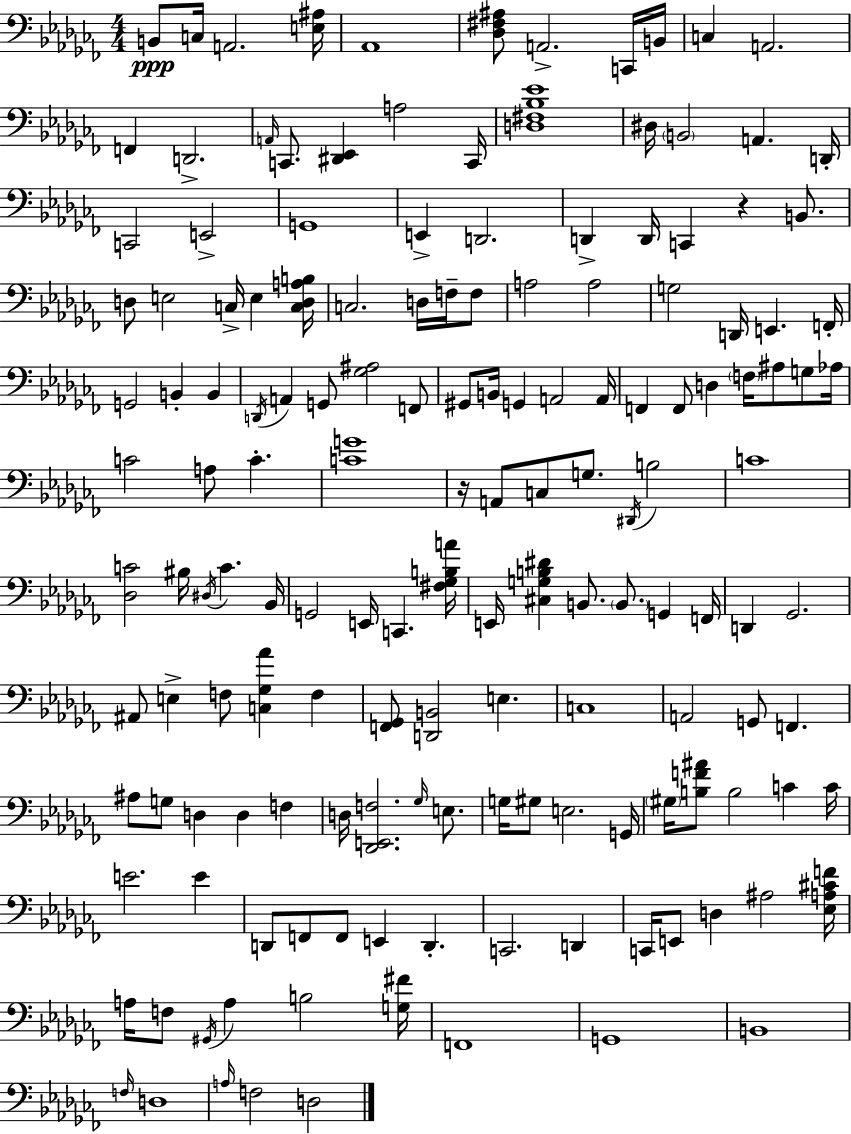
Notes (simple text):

B2/e C3/s A2/h. [E3,A#3]/s Ab2/w [Db3,F#3,A#3]/e A2/h. C2/s B2/s C3/q A2/h. F2/q D2/h. {A2/s} C2/e. [D#2,Eb2]/q A3/h C2/s [D3,F#3,Bb3,Eb4]/w D#3/s B2/h A2/q. D2/s C2/h E2/h G2/w E2/q D2/h. D2/q D2/s C2/q R/q B2/e. D3/e E3/h C3/s E3/q [C3,D3,A3,B3]/s C3/h. D3/s F3/s F3/e A3/h A3/h G3/h D2/s E2/q. F2/s G2/h B2/q B2/q {D2/s} A2/q G2/e [Gb3,A#3]/h F2/e G#2/e B2/s G2/q A2/h A2/s F2/q F2/e D3/q F3/s A#3/e G3/e Ab3/s C4/h A3/e C4/q. [C4,G4]/w R/s A2/e C3/e G3/e. {D#2/s} B3/h C4/w [Db3,C4]/h B#3/s {D#3/s} C4/q. Bb2/s G2/h E2/s C2/q. [F#3,Gb3,B3,A4]/s E2/s [C#3,G3,B3,D#4]/q B2/e. B2/e. G2/q F2/s D2/q Gb2/h. A#2/e E3/q F3/e [C3,Gb3,Ab4]/q F3/q [F2,Gb2]/e [D2,B2]/h E3/q. C3/w A2/h G2/e F2/q. A#3/e G3/e D3/q D3/q F3/q D3/s [Db2,E2,F3]/h. {Gb3/s} E3/e. G3/s G#3/e E3/h. G2/s G#3/s [B3,F4,A#4]/e B3/h C4/q C4/s E4/h. E4/q D2/e F2/e F2/e E2/q D2/q. C2/h. D2/q C2/s E2/e D3/q A#3/h [Eb3,A3,C#4,F4]/s A3/s F3/e {G#2/s} A3/q B3/h [G3,F#4]/s F2/w G2/w B2/w {F3/s} D3/w {A3/s} F3/h D3/h